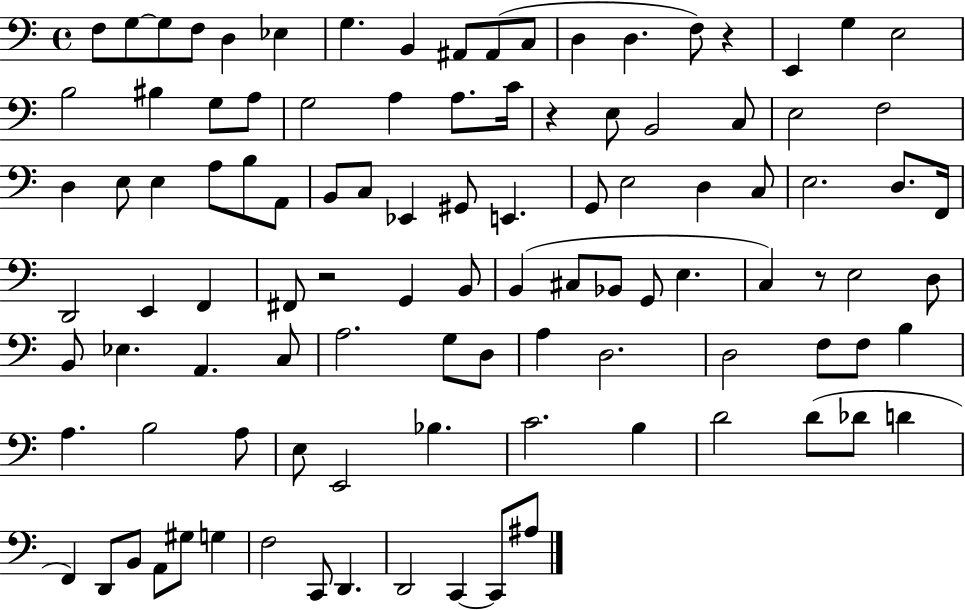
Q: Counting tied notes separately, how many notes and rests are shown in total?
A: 104